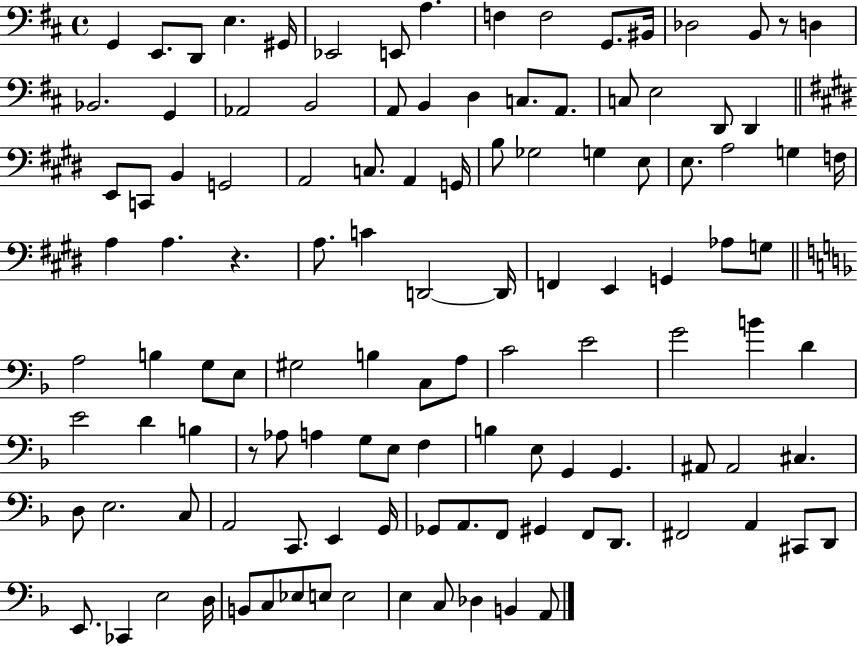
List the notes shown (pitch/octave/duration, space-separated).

G2/q E2/e. D2/e E3/q. G#2/s Eb2/h E2/e A3/q. F3/q F3/h G2/e. B#2/s Db3/h B2/e R/e D3/q Bb2/h. G2/q Ab2/h B2/h A2/e B2/q D3/q C3/e. A2/e. C3/e E3/h D2/e D2/q E2/e C2/e B2/q G2/h A2/h C3/e. A2/q G2/s B3/e Gb3/h G3/q E3/e E3/e. A3/h G3/q F3/s A3/q A3/q. R/q. A3/e. C4/q D2/h D2/s F2/q E2/q G2/q Ab3/e G3/e A3/h B3/q G3/e E3/e G#3/h B3/q C3/e A3/e C4/h E4/h G4/h B4/q D4/q E4/h D4/q B3/q R/e Ab3/e A3/q G3/e E3/e F3/q B3/q E3/e G2/q G2/q. A#2/e A#2/h C#3/q. D3/e E3/h. C3/e A2/h C2/e. E2/q G2/s Gb2/e A2/e. F2/e G#2/q F2/e D2/e. F#2/h A2/q C#2/e D2/e E2/e. Cb2/q E3/h D3/s B2/e C3/e Eb3/e E3/e E3/h E3/q C3/e Db3/q B2/q A2/e